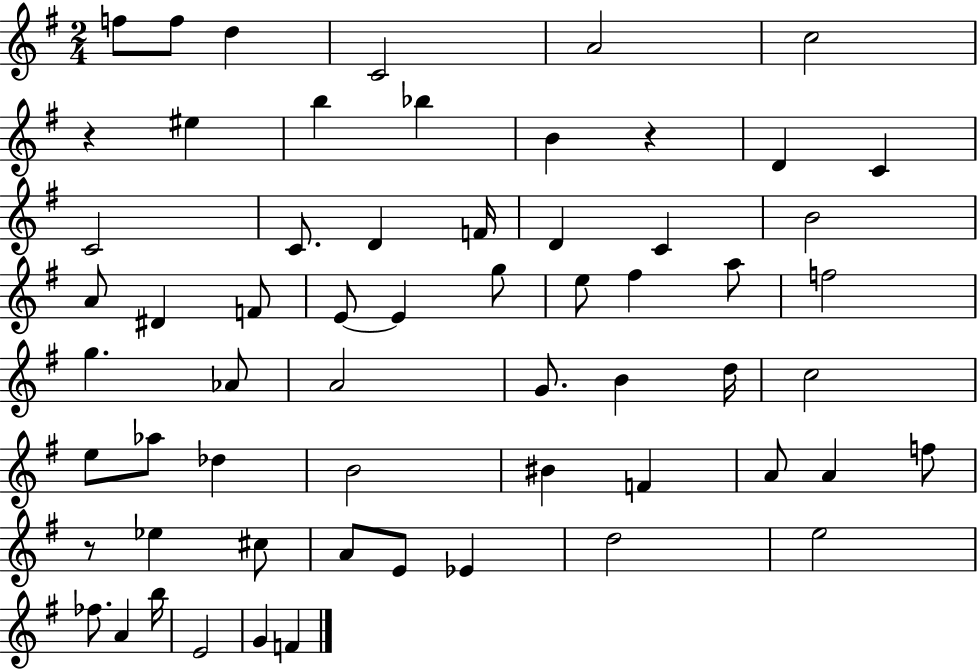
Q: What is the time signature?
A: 2/4